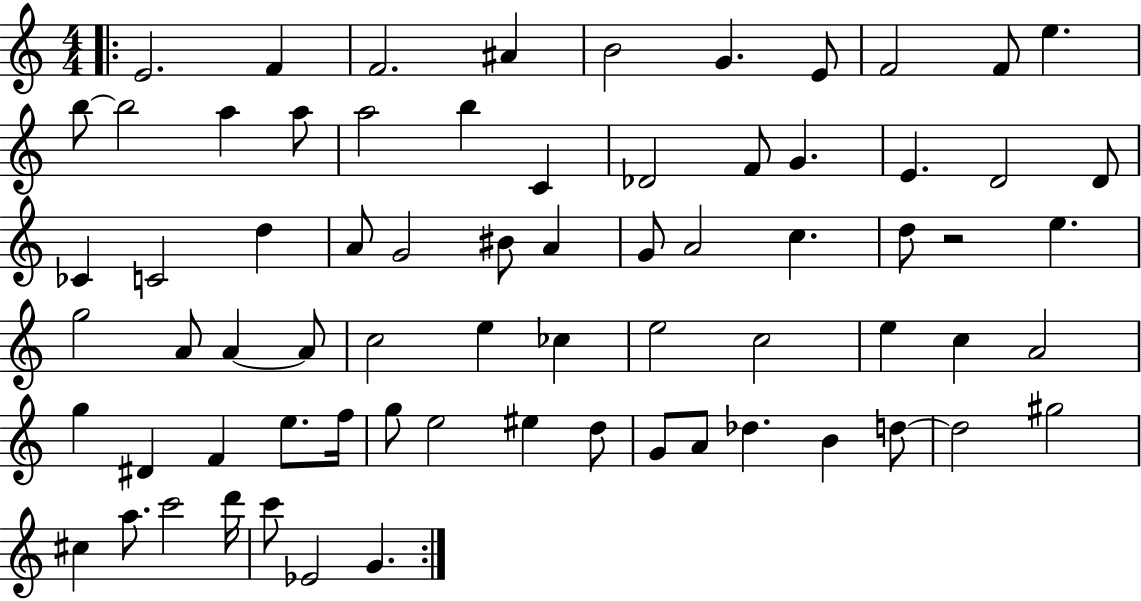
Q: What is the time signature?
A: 4/4